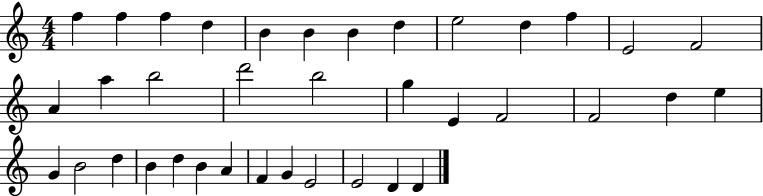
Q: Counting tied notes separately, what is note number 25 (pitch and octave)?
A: G4